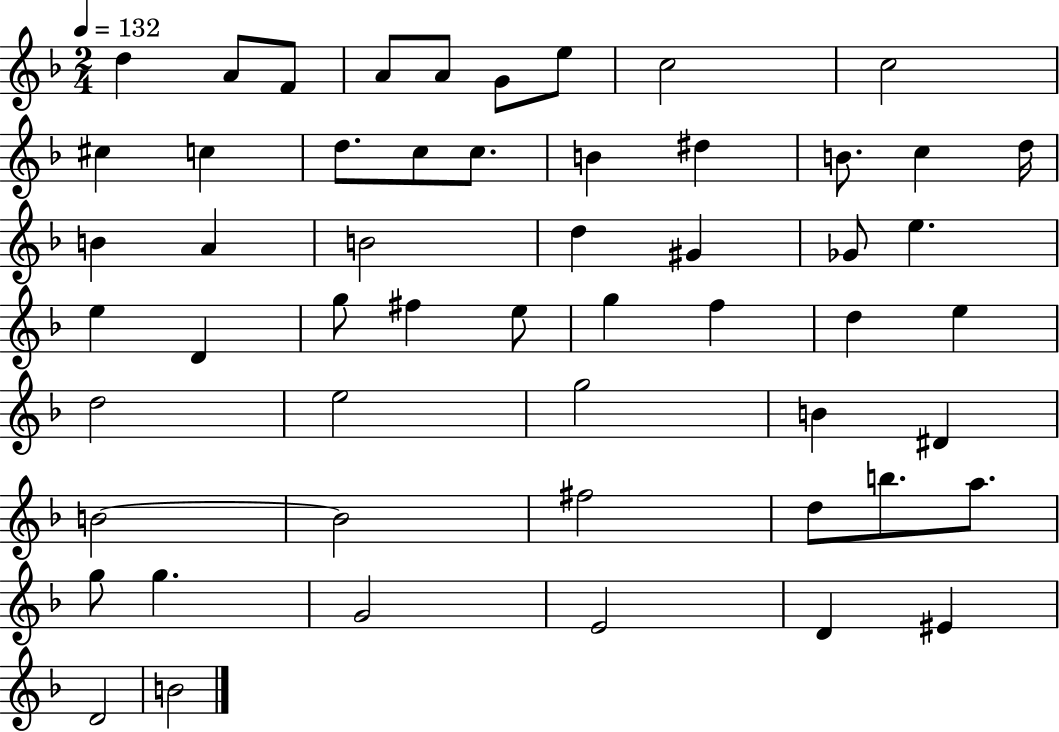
X:1
T:
M:2/4
L:1/8
Q:1/4=132
K:F
d2 A F | A A G e | c4 | c4 |
^c2 =c2 | d3/2 c c3/2 | =B2 ^d2 | =B3/2 c2 d/2 |
=B2 A2 | =B4 | d2 ^G2 | _G e3 |
e2 D2 | g ^f2 e | g2 f2 | d2 e2 |
d4 | e4 | g4 | =B2 ^D2 |
=B4- | =B4 | ^f4 | d =b3/2 a3/2 |
g g3 | G4 | E4 | D2 ^E2 |
D4 | =B4 |]